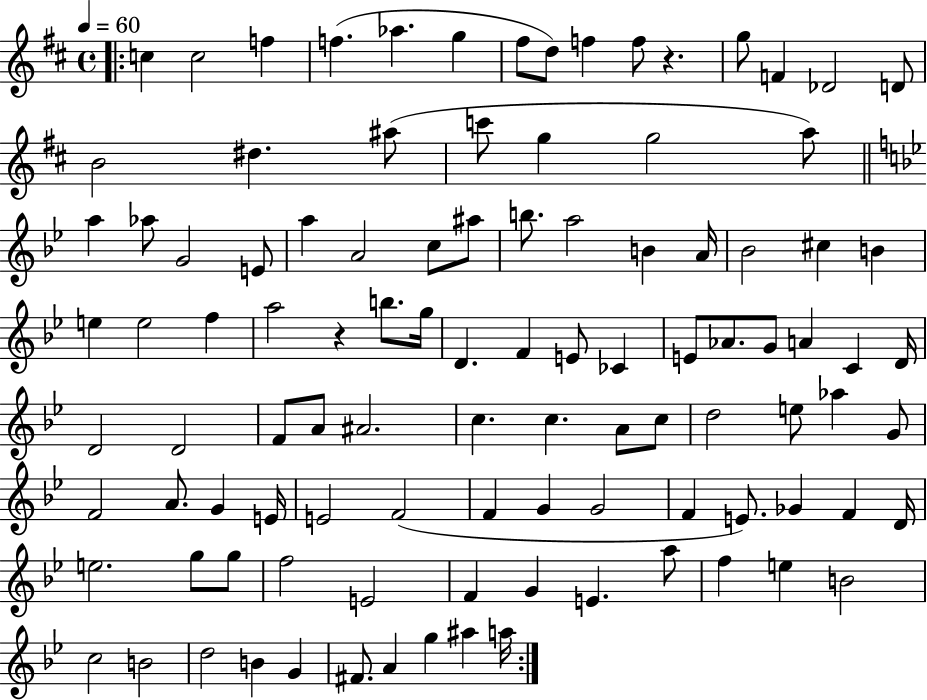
{
  \clef treble
  \time 4/4
  \defaultTimeSignature
  \key d \major
  \tempo 4 = 60
  \repeat volta 2 { \bar ".|:" c''4 c''2 f''4 | f''4.( aes''4. g''4 | fis''8 d''8) f''4 f''8 r4. | g''8 f'4 des'2 d'8 | \break b'2 dis''4. ais''8( | c'''8 g''4 g''2 a''8) | \bar "||" \break \key g \minor a''4 aes''8 g'2 e'8 | a''4 a'2 c''8 ais''8 | b''8. a''2 b'4 a'16 | bes'2 cis''4 b'4 | \break e''4 e''2 f''4 | a''2 r4 b''8. g''16 | d'4. f'4 e'8 ces'4 | e'8 aes'8. g'8 a'4 c'4 d'16 | \break d'2 d'2 | f'8 a'8 ais'2. | c''4. c''4. a'8 c''8 | d''2 e''8 aes''4 g'8 | \break f'2 a'8. g'4 e'16 | e'2 f'2( | f'4 g'4 g'2 | f'4 e'8.) ges'4 f'4 d'16 | \break e''2. g''8 g''8 | f''2 e'2 | f'4 g'4 e'4. a''8 | f''4 e''4 b'2 | \break c''2 b'2 | d''2 b'4 g'4 | fis'8. a'4 g''4 ais''4 a''16 | }
}